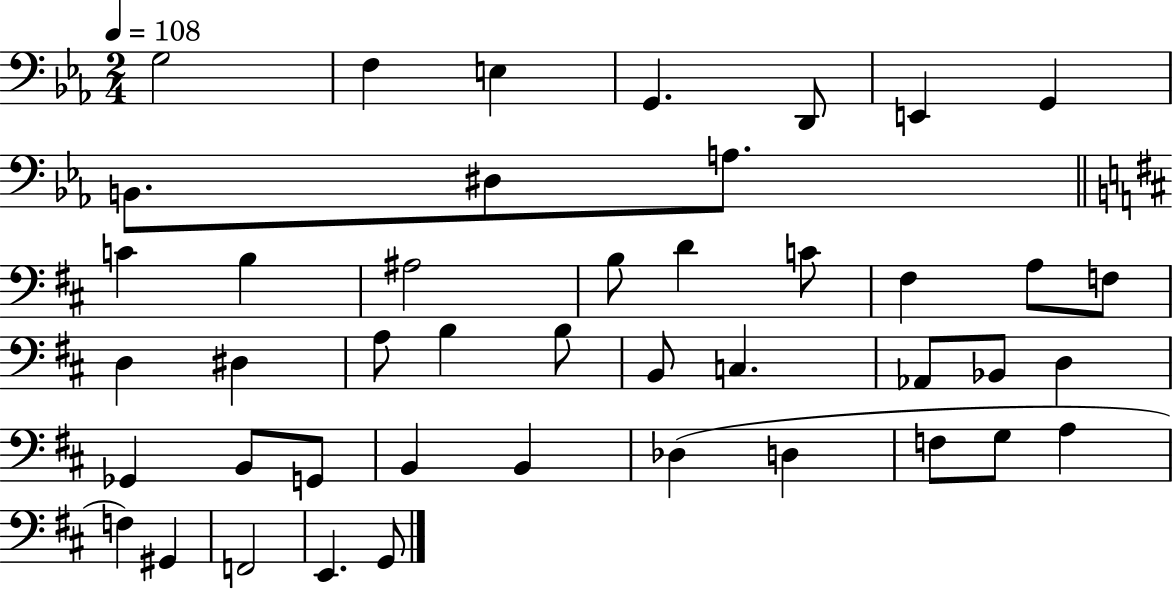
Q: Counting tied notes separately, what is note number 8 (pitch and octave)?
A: B2